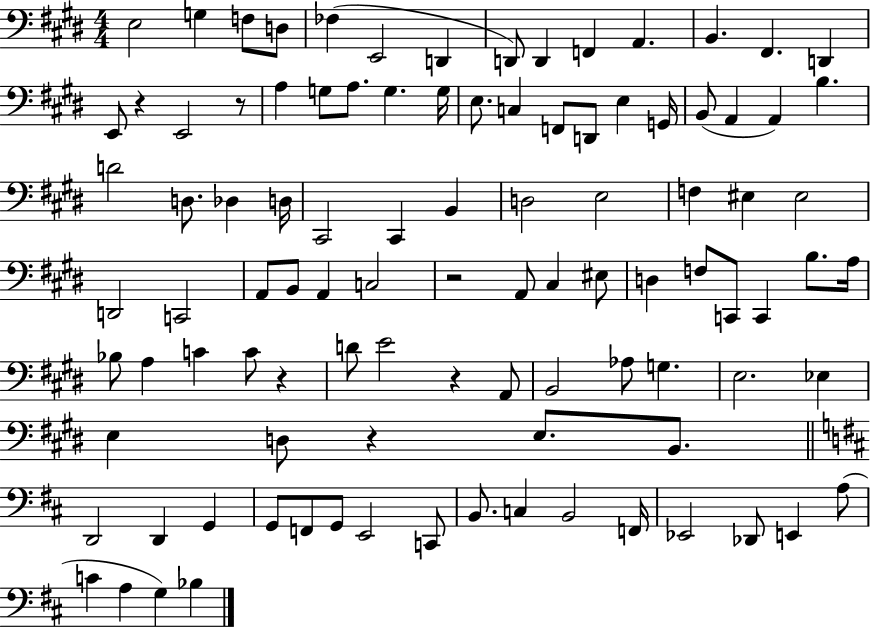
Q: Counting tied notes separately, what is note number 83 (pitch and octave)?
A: B2